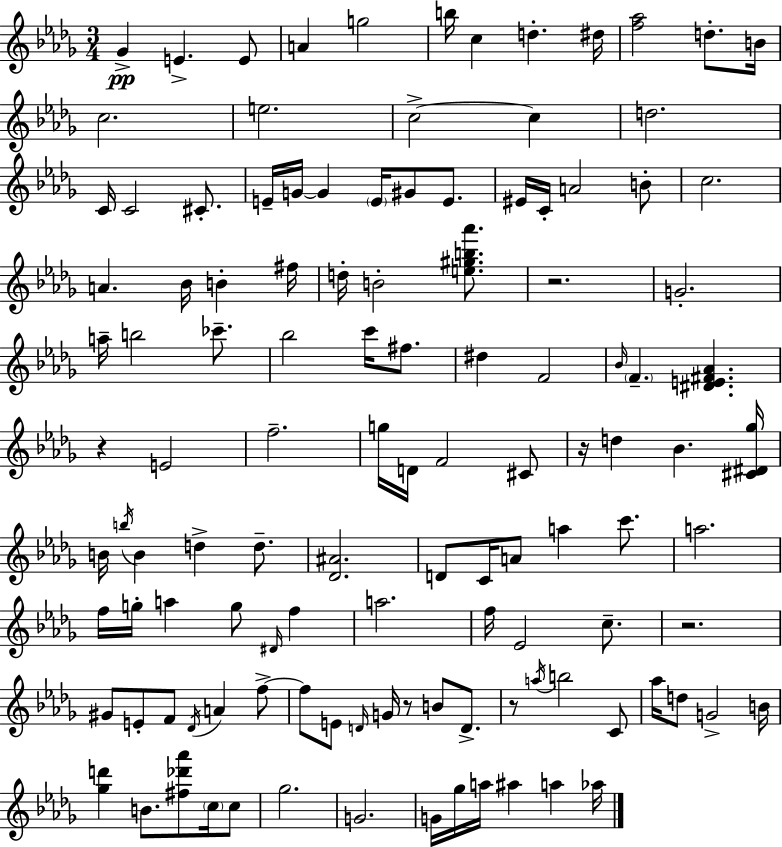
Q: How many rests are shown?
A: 6